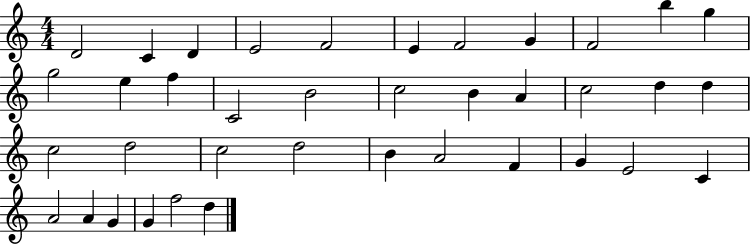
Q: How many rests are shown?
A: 0